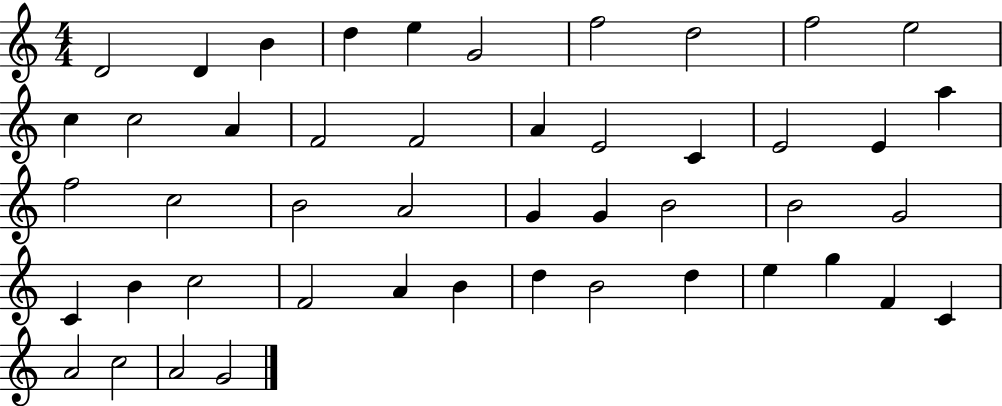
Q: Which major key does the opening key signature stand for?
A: C major